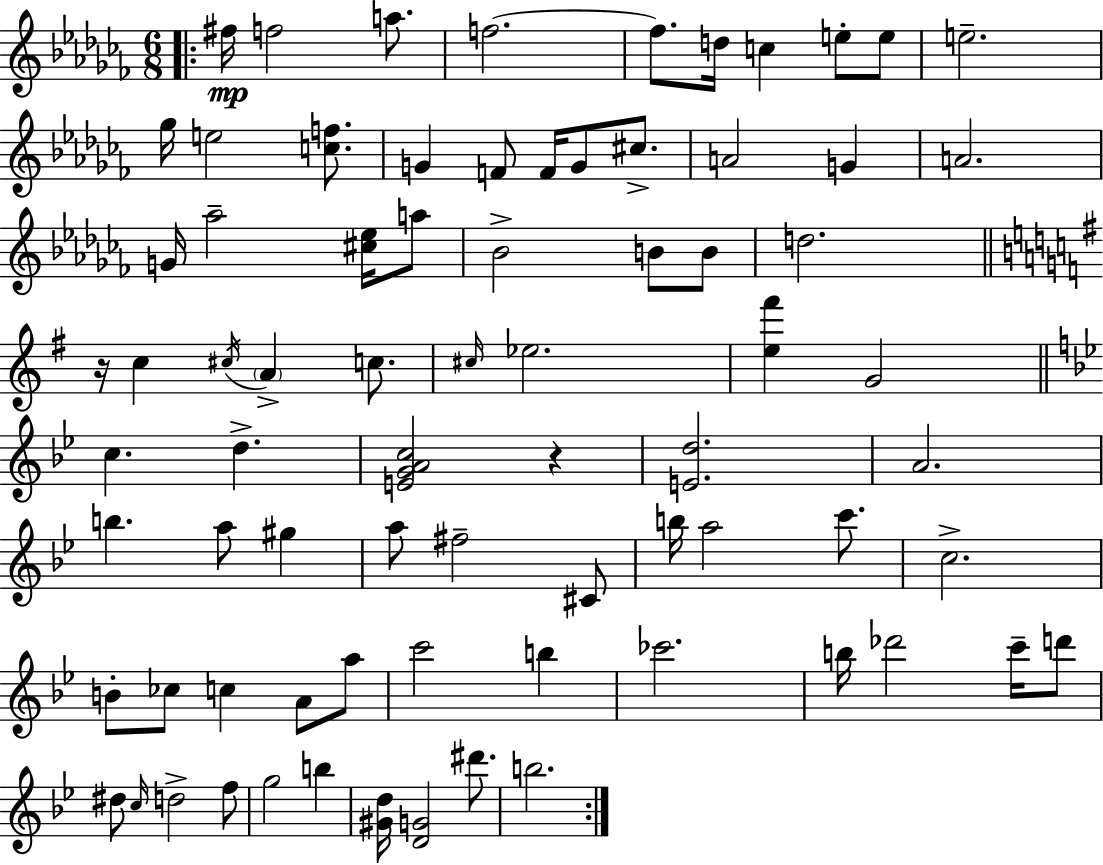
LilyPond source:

{
  \clef treble
  \numericTimeSignature
  \time 6/8
  \key aes \minor
  \repeat volta 2 { \bar ".|:" fis''16\mp f''2 a''8. | f''2.~ | f''8. d''16 c''4 e''8-. e''8 | e''2.-- | \break ges''16 e''2 <c'' f''>8. | g'4 f'8 f'16 g'8 cis''8.-> | a'2 g'4 | a'2. | \break g'16 aes''2-- <cis'' ees''>16 a''8 | bes'2-> b'8 b'8 | d''2. | \bar "||" \break \key g \major r16 c''4 \acciaccatura { cis''16 } \parenthesize a'4-> c''8. | \grace { cis''16 } ees''2. | <e'' fis'''>4 g'2 | \bar "||" \break \key bes \major c''4. d''4.-> | <e' g' a' c''>2 r4 | <e' d''>2. | a'2. | \break b''4. a''8 gis''4 | a''8 fis''2-- cis'8 | b''16 a''2 c'''8. | c''2.-> | \break b'8-. ces''8 c''4 a'8 a''8 | c'''2 b''4 | ces'''2. | b''16 des'''2 c'''16-- d'''8 | \break dis''8 \grace { c''16 } d''2-> f''8 | g''2 b''4 | <gis' d''>16 <d' g'>2 dis'''8. | b''2. | \break }
}